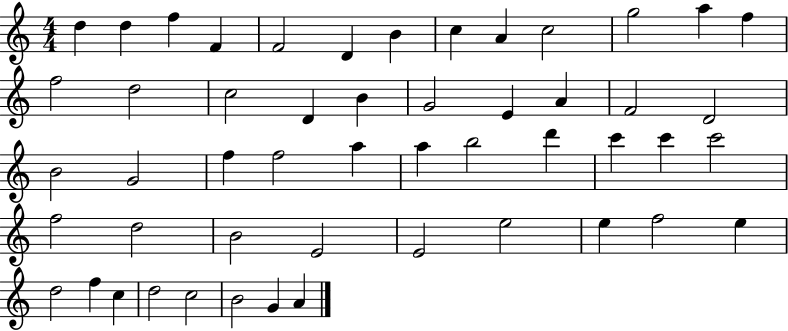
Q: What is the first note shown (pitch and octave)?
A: D5